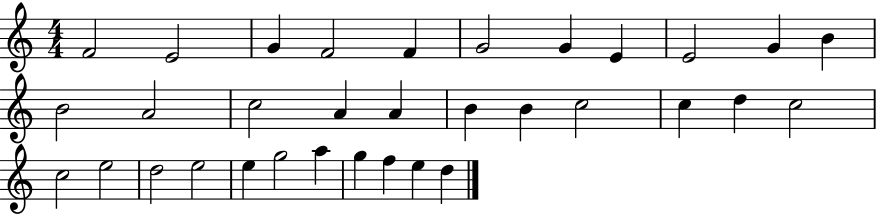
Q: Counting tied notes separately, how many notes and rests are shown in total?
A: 33